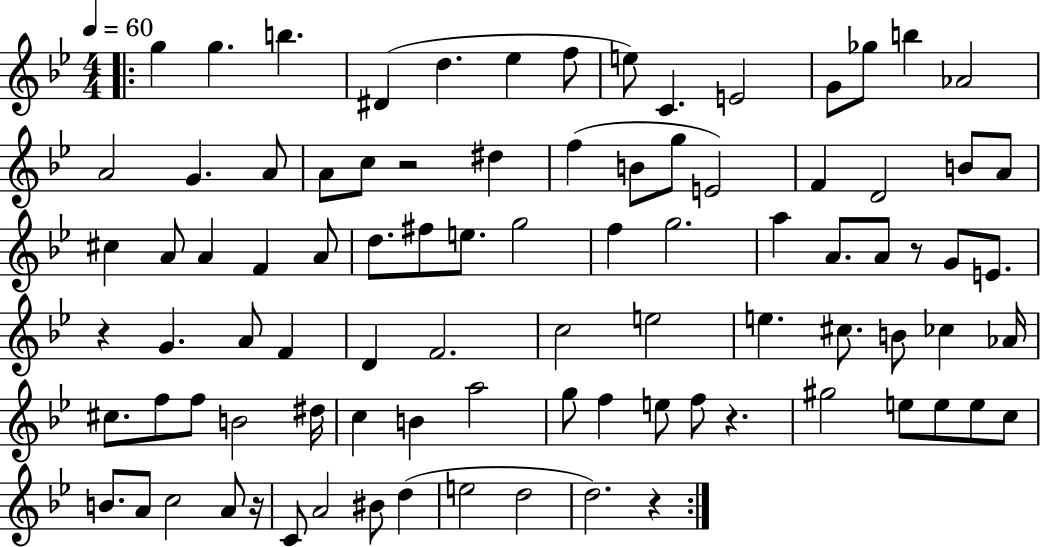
G5/q G5/q. B5/q. D#4/q D5/q. Eb5/q F5/e E5/e C4/q. E4/h G4/e Gb5/e B5/q Ab4/h A4/h G4/q. A4/e A4/e C5/e R/h D#5/q F5/q B4/e G5/e E4/h F4/q D4/h B4/e A4/e C#5/q A4/e A4/q F4/q A4/e D5/e. F#5/e E5/e. G5/h F5/q G5/h. A5/q A4/e. A4/e R/e G4/e E4/e. R/q G4/q. A4/e F4/q D4/q F4/h. C5/h E5/h E5/q. C#5/e. B4/e Cb5/q Ab4/s C#5/e. F5/e F5/e B4/h D#5/s C5/q B4/q A5/h G5/e F5/q E5/e F5/e R/q. G#5/h E5/e E5/e E5/e C5/e B4/e. A4/e C5/h A4/e R/s C4/e A4/h B#4/e D5/q E5/h D5/h D5/h. R/q